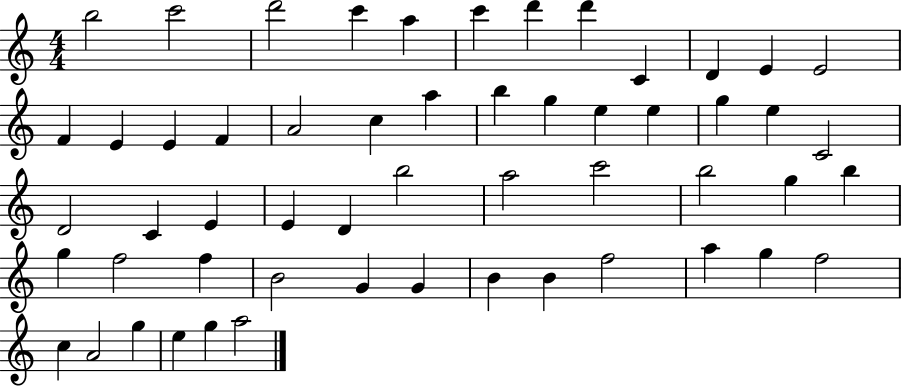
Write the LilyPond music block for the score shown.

{
  \clef treble
  \numericTimeSignature
  \time 4/4
  \key c \major
  b''2 c'''2 | d'''2 c'''4 a''4 | c'''4 d'''4 d'''4 c'4 | d'4 e'4 e'2 | \break f'4 e'4 e'4 f'4 | a'2 c''4 a''4 | b''4 g''4 e''4 e''4 | g''4 e''4 c'2 | \break d'2 c'4 e'4 | e'4 d'4 b''2 | a''2 c'''2 | b''2 g''4 b''4 | \break g''4 f''2 f''4 | b'2 g'4 g'4 | b'4 b'4 f''2 | a''4 g''4 f''2 | \break c''4 a'2 g''4 | e''4 g''4 a''2 | \bar "|."
}